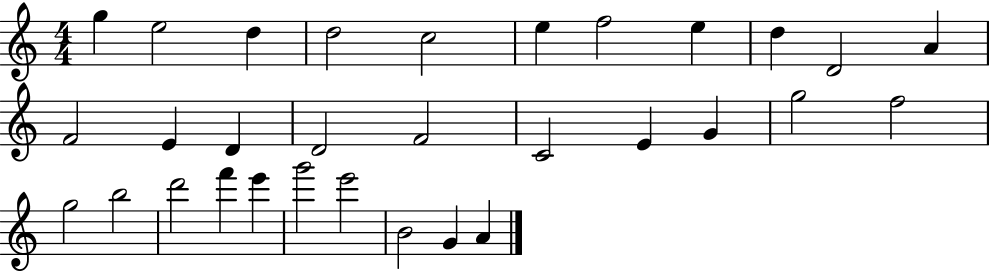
{
  \clef treble
  \numericTimeSignature
  \time 4/4
  \key c \major
  g''4 e''2 d''4 | d''2 c''2 | e''4 f''2 e''4 | d''4 d'2 a'4 | \break f'2 e'4 d'4 | d'2 f'2 | c'2 e'4 g'4 | g''2 f''2 | \break g''2 b''2 | d'''2 f'''4 e'''4 | g'''2 e'''2 | b'2 g'4 a'4 | \break \bar "|."
}